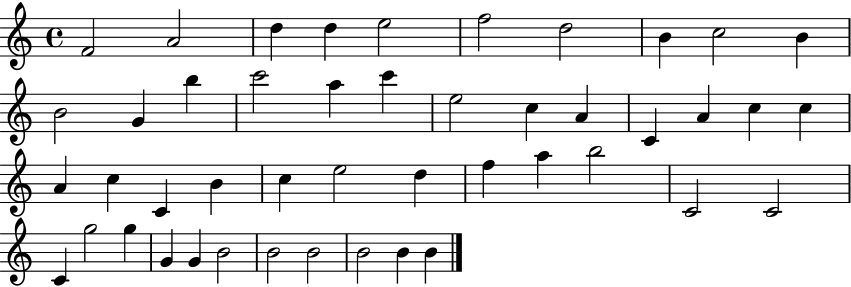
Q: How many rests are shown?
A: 0